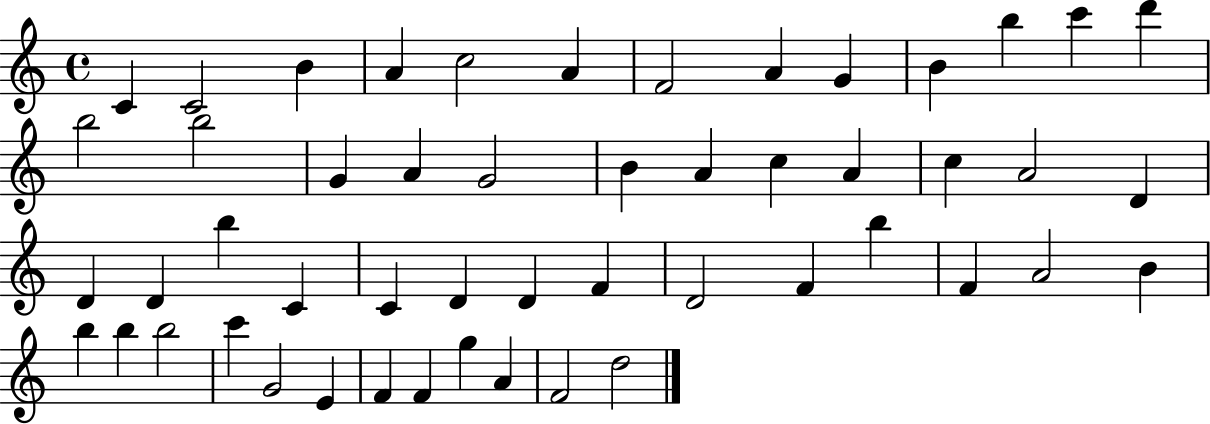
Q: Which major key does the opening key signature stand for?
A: C major